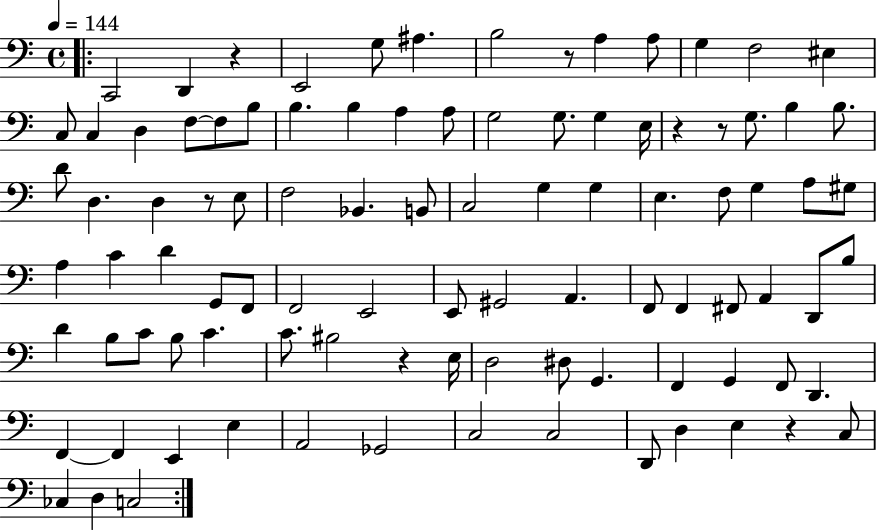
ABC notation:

X:1
T:
M:C
L:1/8
Q:1/4=144
K:C clef=bass
|: C,,4 D,,2 z2 | E,,4 G, ^A,3 | B,4 z A,2 A, | G,2 F,4 ^E,2 |
C, C,2 D,2 F,- F, B, | B,3 B,2 A,2 A, | G,4 G,3/2 G,2 E,/2 | z2 z G,3/2 B,2 B,3/2 |
D D,3 D,2 z E, | F,4 _B,,3 =B,, | C,4 G,2 G,2 | E,3 F, G,2 A, ^G, |
A,2 C2 D2 G,, F,, | F,,4 E,,4 | E,, ^G,,4 A,,3 | F,, F,,2 ^F,, A,,2 D,, B, |
D2 B, C B, C3 | C3/2 ^B,4 z2 E,/2 | D,4 ^D, G,,3 | F,,2 G,,2 F,, D,,3 |
F,,2- F,,2 E,,2 E,2 | A,,4 _G,,4 | C,4 C,4 | D,, D,2 E,2 z2 C, |
_C,2 D,2 =C,4 :|